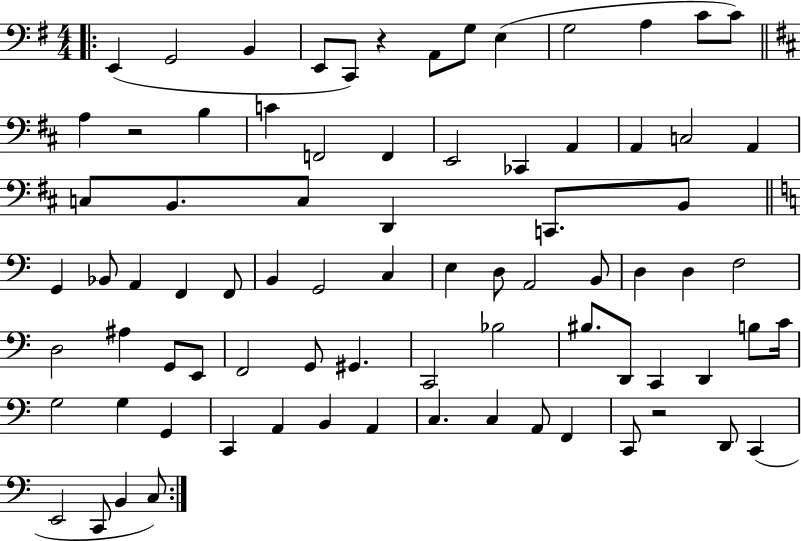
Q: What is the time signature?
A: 4/4